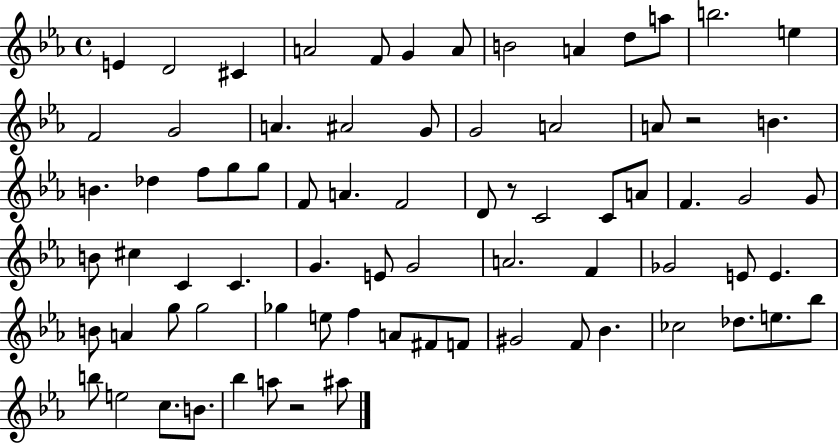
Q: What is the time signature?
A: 4/4